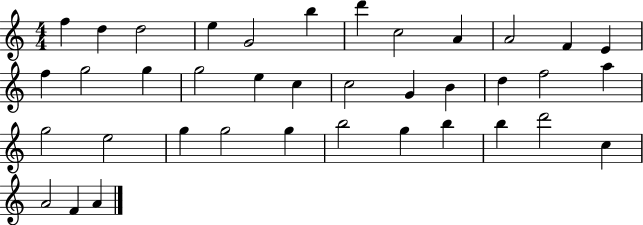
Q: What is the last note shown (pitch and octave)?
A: A4